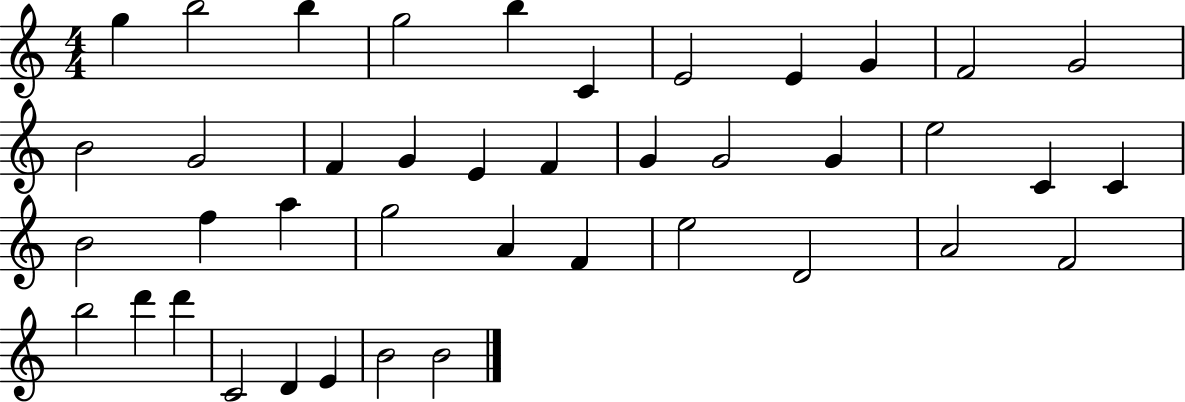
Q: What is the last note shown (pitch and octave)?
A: B4